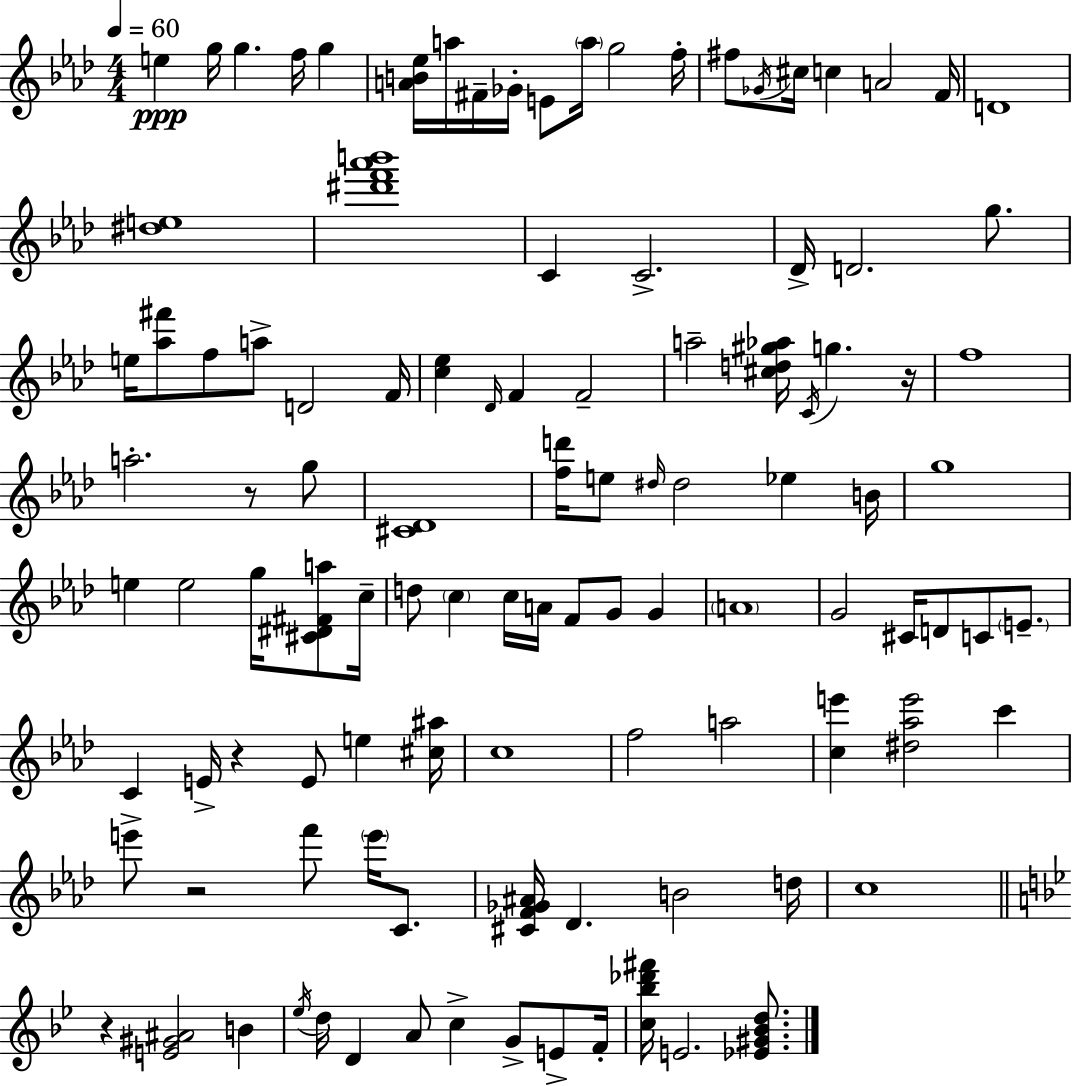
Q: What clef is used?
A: treble